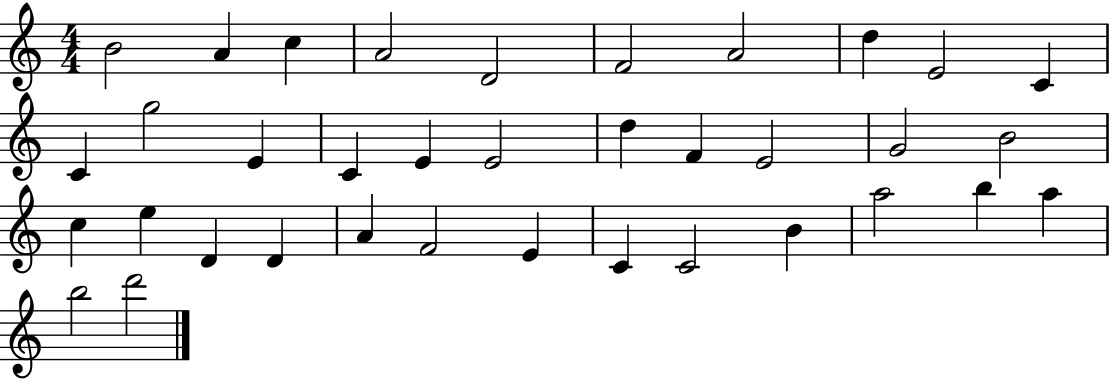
X:1
T:
M:4/4
L:1/8
K:C
B4 A2 c2 | A4 D4 | F4 A4 | d2 E4 C2 |
C2 g4 E2 | C2 E2 E4 | d2 F2 E4 | G4 B4 |
c2 e2 D2 D2 | A2 F4 E2 | C2 C4 B2 | a4 b2 a2 |
b4 d'4 |]